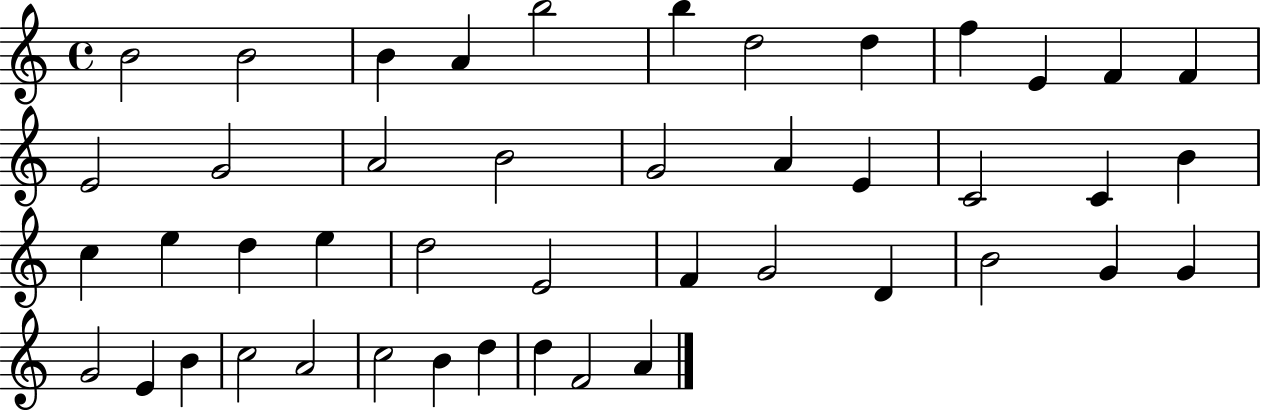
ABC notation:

X:1
T:
M:C
L:1/8
K:C
B4 B4 | B2 A2 b4 | b2 d4 d2 | f2 E2 F2 F2 |
E4 G4 | A4 B4 | G4 A2 E2 | C4 C2 B2 |
c2 e2 d2 e2 | d4 E4 | F2 G4 D2 | B4 G2 G2 |
G4 E2 B2 | c4 A4 | c4 B2 d2 | d2 F4 A2 |]